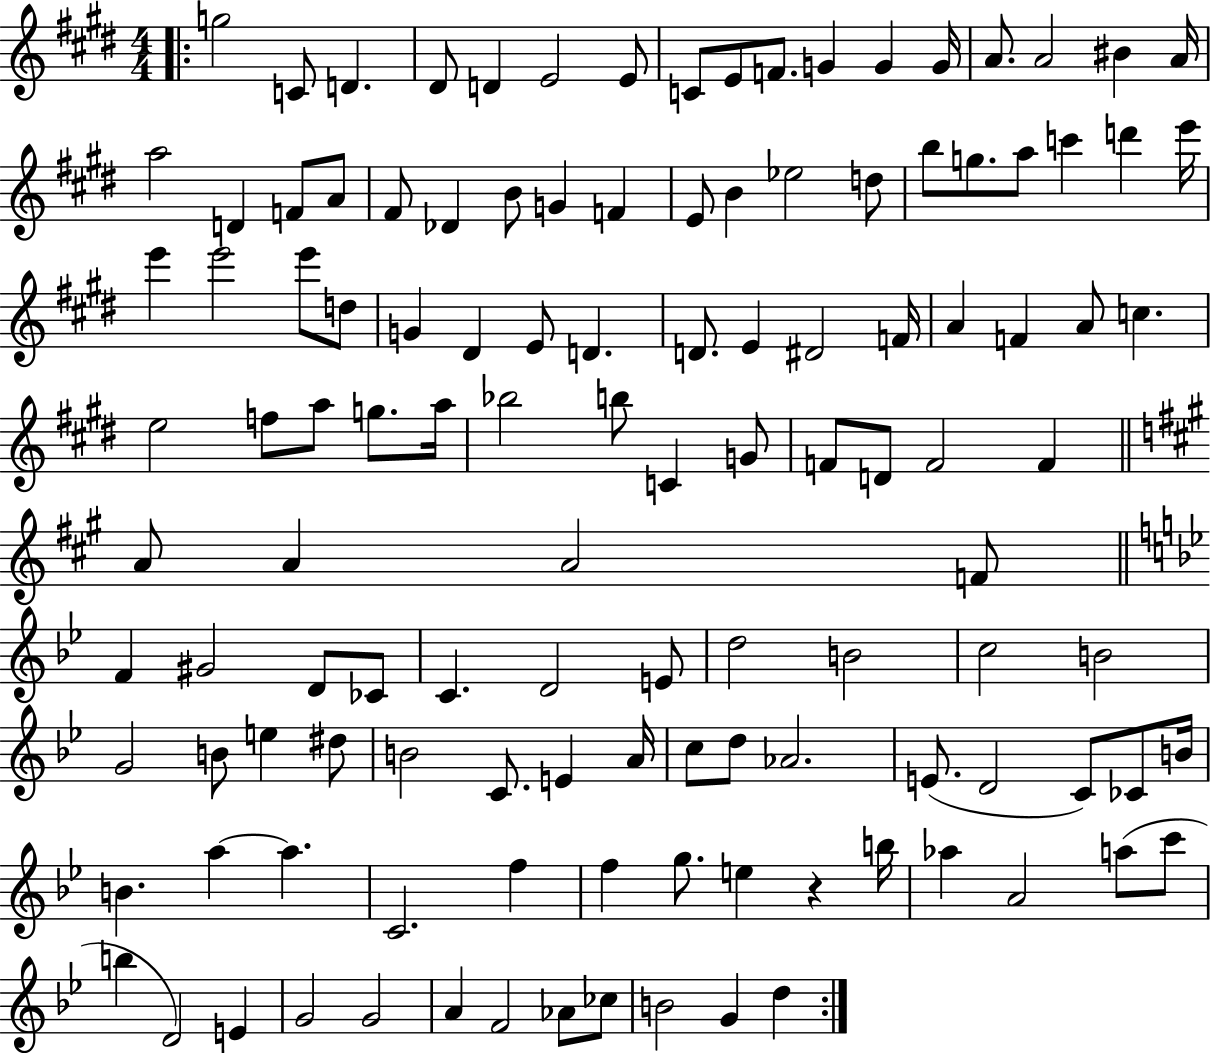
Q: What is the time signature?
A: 4/4